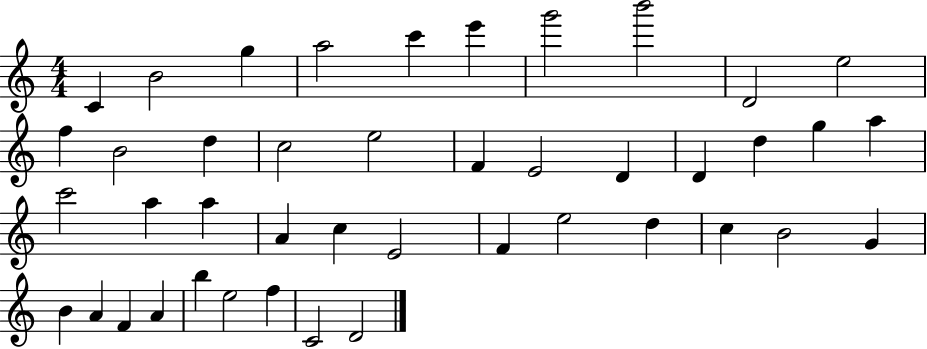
{
  \clef treble
  \numericTimeSignature
  \time 4/4
  \key c \major
  c'4 b'2 g''4 | a''2 c'''4 e'''4 | g'''2 b'''2 | d'2 e''2 | \break f''4 b'2 d''4 | c''2 e''2 | f'4 e'2 d'4 | d'4 d''4 g''4 a''4 | \break c'''2 a''4 a''4 | a'4 c''4 e'2 | f'4 e''2 d''4 | c''4 b'2 g'4 | \break b'4 a'4 f'4 a'4 | b''4 e''2 f''4 | c'2 d'2 | \bar "|."
}